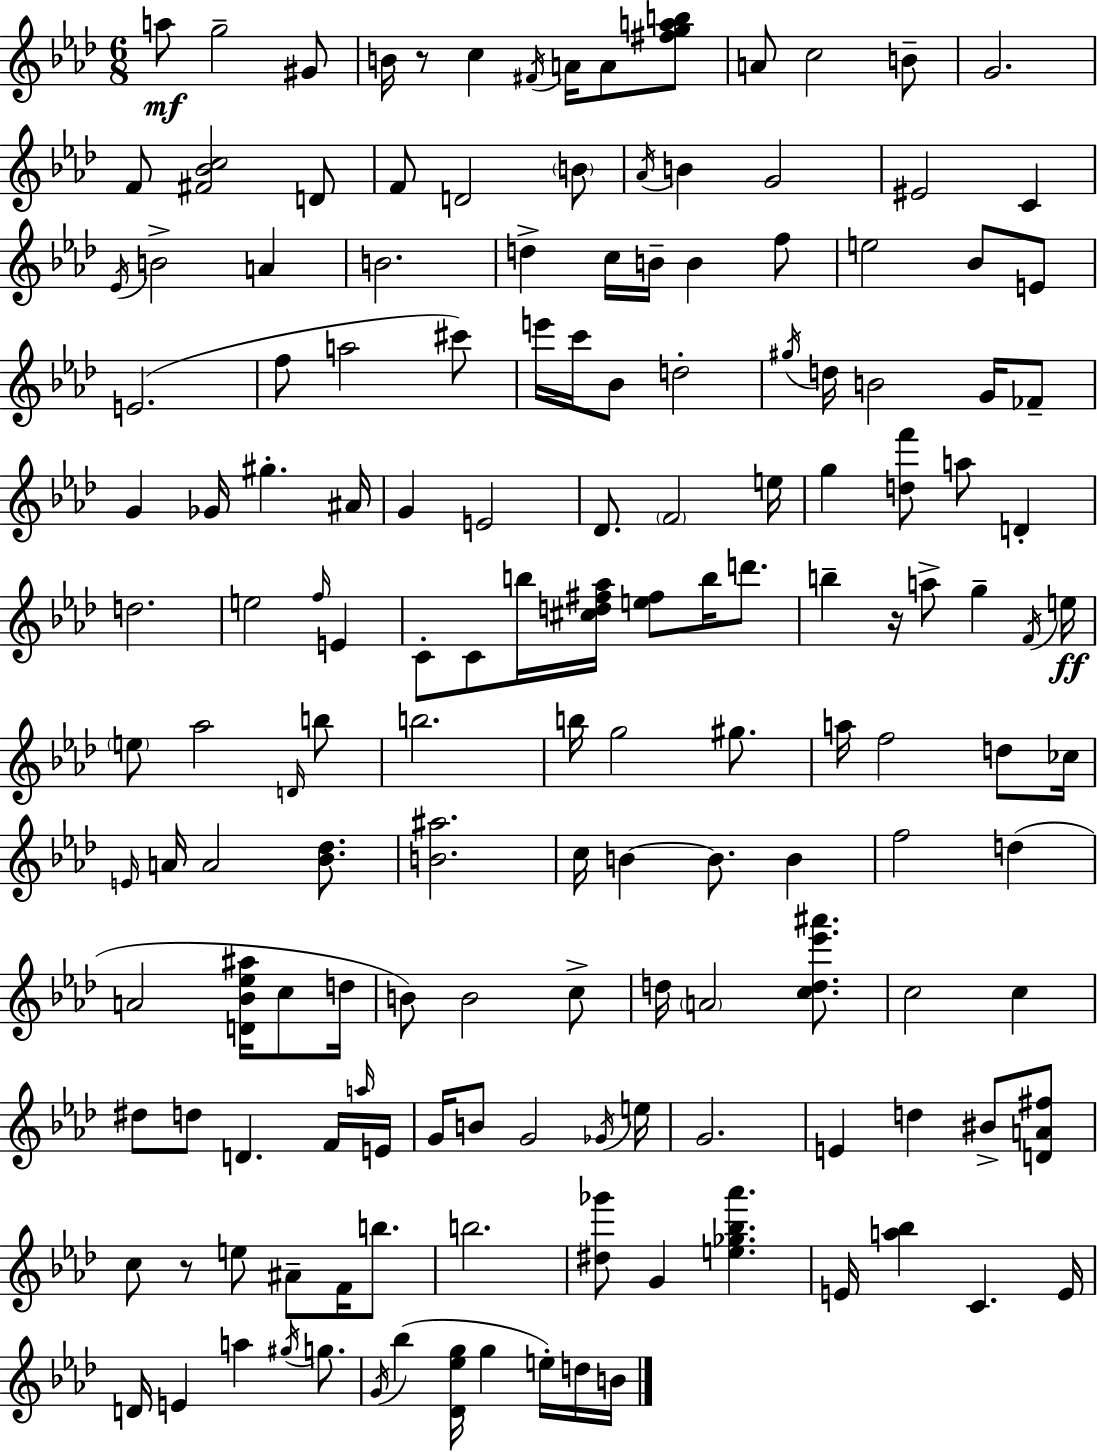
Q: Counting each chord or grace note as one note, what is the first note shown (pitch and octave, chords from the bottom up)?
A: A5